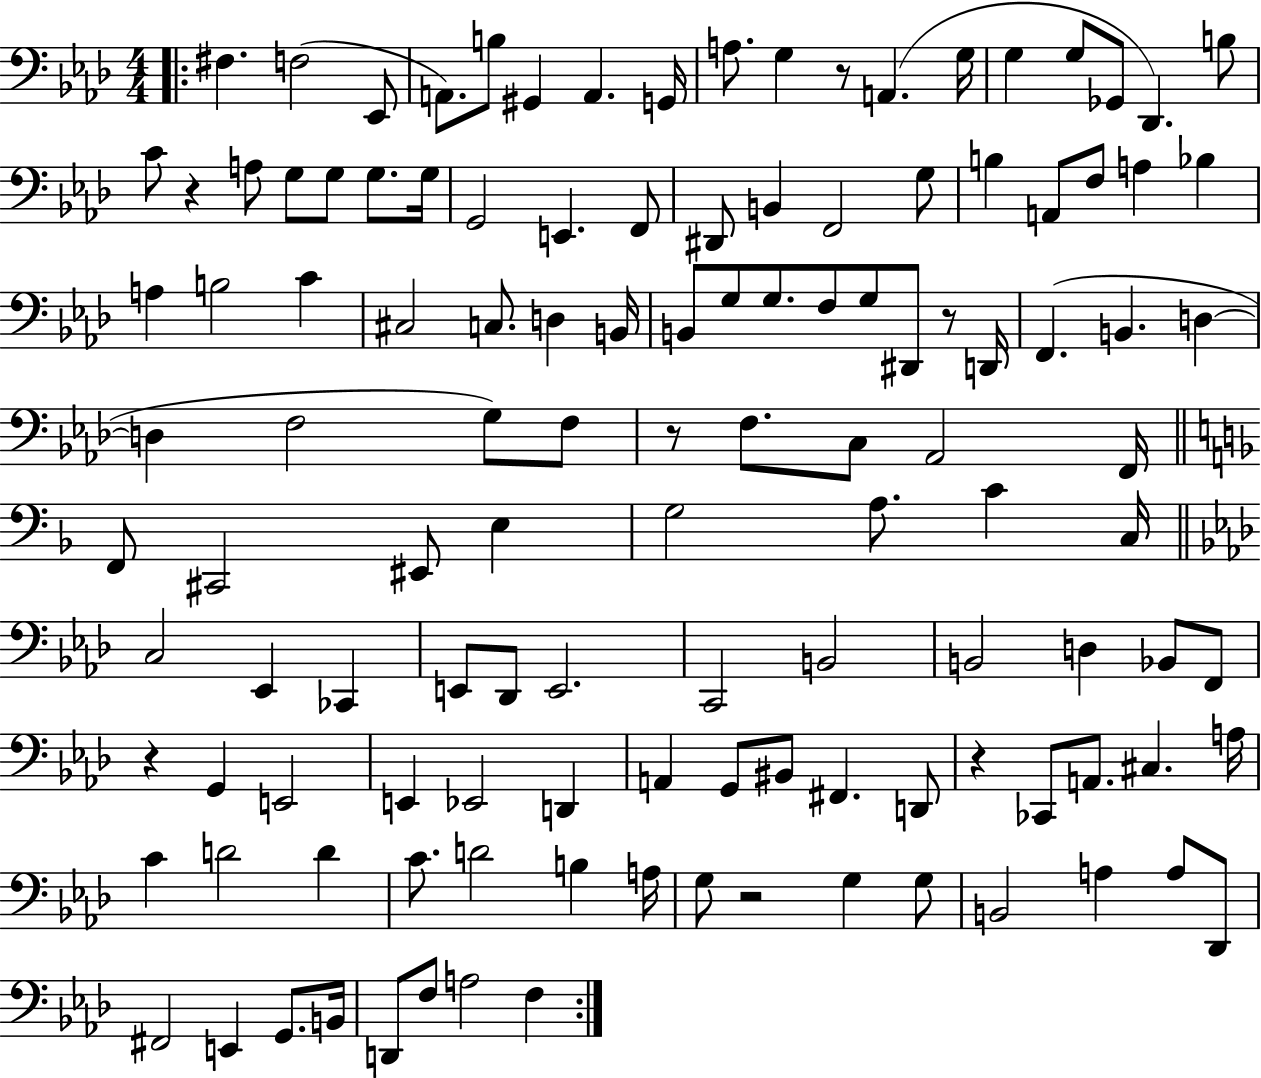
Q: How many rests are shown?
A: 7